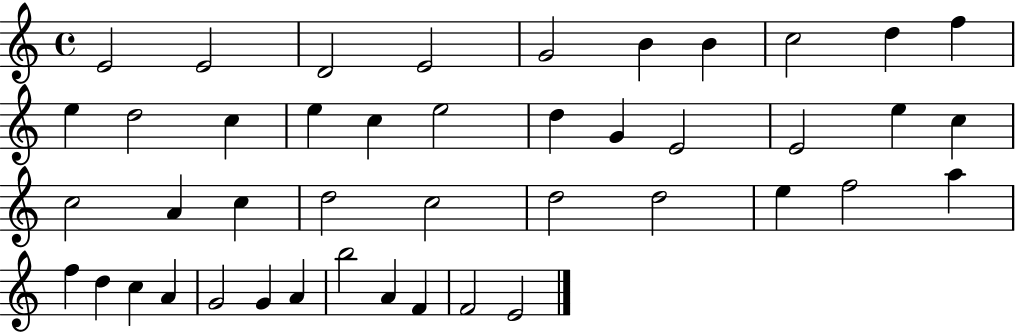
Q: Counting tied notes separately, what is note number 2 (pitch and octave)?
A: E4